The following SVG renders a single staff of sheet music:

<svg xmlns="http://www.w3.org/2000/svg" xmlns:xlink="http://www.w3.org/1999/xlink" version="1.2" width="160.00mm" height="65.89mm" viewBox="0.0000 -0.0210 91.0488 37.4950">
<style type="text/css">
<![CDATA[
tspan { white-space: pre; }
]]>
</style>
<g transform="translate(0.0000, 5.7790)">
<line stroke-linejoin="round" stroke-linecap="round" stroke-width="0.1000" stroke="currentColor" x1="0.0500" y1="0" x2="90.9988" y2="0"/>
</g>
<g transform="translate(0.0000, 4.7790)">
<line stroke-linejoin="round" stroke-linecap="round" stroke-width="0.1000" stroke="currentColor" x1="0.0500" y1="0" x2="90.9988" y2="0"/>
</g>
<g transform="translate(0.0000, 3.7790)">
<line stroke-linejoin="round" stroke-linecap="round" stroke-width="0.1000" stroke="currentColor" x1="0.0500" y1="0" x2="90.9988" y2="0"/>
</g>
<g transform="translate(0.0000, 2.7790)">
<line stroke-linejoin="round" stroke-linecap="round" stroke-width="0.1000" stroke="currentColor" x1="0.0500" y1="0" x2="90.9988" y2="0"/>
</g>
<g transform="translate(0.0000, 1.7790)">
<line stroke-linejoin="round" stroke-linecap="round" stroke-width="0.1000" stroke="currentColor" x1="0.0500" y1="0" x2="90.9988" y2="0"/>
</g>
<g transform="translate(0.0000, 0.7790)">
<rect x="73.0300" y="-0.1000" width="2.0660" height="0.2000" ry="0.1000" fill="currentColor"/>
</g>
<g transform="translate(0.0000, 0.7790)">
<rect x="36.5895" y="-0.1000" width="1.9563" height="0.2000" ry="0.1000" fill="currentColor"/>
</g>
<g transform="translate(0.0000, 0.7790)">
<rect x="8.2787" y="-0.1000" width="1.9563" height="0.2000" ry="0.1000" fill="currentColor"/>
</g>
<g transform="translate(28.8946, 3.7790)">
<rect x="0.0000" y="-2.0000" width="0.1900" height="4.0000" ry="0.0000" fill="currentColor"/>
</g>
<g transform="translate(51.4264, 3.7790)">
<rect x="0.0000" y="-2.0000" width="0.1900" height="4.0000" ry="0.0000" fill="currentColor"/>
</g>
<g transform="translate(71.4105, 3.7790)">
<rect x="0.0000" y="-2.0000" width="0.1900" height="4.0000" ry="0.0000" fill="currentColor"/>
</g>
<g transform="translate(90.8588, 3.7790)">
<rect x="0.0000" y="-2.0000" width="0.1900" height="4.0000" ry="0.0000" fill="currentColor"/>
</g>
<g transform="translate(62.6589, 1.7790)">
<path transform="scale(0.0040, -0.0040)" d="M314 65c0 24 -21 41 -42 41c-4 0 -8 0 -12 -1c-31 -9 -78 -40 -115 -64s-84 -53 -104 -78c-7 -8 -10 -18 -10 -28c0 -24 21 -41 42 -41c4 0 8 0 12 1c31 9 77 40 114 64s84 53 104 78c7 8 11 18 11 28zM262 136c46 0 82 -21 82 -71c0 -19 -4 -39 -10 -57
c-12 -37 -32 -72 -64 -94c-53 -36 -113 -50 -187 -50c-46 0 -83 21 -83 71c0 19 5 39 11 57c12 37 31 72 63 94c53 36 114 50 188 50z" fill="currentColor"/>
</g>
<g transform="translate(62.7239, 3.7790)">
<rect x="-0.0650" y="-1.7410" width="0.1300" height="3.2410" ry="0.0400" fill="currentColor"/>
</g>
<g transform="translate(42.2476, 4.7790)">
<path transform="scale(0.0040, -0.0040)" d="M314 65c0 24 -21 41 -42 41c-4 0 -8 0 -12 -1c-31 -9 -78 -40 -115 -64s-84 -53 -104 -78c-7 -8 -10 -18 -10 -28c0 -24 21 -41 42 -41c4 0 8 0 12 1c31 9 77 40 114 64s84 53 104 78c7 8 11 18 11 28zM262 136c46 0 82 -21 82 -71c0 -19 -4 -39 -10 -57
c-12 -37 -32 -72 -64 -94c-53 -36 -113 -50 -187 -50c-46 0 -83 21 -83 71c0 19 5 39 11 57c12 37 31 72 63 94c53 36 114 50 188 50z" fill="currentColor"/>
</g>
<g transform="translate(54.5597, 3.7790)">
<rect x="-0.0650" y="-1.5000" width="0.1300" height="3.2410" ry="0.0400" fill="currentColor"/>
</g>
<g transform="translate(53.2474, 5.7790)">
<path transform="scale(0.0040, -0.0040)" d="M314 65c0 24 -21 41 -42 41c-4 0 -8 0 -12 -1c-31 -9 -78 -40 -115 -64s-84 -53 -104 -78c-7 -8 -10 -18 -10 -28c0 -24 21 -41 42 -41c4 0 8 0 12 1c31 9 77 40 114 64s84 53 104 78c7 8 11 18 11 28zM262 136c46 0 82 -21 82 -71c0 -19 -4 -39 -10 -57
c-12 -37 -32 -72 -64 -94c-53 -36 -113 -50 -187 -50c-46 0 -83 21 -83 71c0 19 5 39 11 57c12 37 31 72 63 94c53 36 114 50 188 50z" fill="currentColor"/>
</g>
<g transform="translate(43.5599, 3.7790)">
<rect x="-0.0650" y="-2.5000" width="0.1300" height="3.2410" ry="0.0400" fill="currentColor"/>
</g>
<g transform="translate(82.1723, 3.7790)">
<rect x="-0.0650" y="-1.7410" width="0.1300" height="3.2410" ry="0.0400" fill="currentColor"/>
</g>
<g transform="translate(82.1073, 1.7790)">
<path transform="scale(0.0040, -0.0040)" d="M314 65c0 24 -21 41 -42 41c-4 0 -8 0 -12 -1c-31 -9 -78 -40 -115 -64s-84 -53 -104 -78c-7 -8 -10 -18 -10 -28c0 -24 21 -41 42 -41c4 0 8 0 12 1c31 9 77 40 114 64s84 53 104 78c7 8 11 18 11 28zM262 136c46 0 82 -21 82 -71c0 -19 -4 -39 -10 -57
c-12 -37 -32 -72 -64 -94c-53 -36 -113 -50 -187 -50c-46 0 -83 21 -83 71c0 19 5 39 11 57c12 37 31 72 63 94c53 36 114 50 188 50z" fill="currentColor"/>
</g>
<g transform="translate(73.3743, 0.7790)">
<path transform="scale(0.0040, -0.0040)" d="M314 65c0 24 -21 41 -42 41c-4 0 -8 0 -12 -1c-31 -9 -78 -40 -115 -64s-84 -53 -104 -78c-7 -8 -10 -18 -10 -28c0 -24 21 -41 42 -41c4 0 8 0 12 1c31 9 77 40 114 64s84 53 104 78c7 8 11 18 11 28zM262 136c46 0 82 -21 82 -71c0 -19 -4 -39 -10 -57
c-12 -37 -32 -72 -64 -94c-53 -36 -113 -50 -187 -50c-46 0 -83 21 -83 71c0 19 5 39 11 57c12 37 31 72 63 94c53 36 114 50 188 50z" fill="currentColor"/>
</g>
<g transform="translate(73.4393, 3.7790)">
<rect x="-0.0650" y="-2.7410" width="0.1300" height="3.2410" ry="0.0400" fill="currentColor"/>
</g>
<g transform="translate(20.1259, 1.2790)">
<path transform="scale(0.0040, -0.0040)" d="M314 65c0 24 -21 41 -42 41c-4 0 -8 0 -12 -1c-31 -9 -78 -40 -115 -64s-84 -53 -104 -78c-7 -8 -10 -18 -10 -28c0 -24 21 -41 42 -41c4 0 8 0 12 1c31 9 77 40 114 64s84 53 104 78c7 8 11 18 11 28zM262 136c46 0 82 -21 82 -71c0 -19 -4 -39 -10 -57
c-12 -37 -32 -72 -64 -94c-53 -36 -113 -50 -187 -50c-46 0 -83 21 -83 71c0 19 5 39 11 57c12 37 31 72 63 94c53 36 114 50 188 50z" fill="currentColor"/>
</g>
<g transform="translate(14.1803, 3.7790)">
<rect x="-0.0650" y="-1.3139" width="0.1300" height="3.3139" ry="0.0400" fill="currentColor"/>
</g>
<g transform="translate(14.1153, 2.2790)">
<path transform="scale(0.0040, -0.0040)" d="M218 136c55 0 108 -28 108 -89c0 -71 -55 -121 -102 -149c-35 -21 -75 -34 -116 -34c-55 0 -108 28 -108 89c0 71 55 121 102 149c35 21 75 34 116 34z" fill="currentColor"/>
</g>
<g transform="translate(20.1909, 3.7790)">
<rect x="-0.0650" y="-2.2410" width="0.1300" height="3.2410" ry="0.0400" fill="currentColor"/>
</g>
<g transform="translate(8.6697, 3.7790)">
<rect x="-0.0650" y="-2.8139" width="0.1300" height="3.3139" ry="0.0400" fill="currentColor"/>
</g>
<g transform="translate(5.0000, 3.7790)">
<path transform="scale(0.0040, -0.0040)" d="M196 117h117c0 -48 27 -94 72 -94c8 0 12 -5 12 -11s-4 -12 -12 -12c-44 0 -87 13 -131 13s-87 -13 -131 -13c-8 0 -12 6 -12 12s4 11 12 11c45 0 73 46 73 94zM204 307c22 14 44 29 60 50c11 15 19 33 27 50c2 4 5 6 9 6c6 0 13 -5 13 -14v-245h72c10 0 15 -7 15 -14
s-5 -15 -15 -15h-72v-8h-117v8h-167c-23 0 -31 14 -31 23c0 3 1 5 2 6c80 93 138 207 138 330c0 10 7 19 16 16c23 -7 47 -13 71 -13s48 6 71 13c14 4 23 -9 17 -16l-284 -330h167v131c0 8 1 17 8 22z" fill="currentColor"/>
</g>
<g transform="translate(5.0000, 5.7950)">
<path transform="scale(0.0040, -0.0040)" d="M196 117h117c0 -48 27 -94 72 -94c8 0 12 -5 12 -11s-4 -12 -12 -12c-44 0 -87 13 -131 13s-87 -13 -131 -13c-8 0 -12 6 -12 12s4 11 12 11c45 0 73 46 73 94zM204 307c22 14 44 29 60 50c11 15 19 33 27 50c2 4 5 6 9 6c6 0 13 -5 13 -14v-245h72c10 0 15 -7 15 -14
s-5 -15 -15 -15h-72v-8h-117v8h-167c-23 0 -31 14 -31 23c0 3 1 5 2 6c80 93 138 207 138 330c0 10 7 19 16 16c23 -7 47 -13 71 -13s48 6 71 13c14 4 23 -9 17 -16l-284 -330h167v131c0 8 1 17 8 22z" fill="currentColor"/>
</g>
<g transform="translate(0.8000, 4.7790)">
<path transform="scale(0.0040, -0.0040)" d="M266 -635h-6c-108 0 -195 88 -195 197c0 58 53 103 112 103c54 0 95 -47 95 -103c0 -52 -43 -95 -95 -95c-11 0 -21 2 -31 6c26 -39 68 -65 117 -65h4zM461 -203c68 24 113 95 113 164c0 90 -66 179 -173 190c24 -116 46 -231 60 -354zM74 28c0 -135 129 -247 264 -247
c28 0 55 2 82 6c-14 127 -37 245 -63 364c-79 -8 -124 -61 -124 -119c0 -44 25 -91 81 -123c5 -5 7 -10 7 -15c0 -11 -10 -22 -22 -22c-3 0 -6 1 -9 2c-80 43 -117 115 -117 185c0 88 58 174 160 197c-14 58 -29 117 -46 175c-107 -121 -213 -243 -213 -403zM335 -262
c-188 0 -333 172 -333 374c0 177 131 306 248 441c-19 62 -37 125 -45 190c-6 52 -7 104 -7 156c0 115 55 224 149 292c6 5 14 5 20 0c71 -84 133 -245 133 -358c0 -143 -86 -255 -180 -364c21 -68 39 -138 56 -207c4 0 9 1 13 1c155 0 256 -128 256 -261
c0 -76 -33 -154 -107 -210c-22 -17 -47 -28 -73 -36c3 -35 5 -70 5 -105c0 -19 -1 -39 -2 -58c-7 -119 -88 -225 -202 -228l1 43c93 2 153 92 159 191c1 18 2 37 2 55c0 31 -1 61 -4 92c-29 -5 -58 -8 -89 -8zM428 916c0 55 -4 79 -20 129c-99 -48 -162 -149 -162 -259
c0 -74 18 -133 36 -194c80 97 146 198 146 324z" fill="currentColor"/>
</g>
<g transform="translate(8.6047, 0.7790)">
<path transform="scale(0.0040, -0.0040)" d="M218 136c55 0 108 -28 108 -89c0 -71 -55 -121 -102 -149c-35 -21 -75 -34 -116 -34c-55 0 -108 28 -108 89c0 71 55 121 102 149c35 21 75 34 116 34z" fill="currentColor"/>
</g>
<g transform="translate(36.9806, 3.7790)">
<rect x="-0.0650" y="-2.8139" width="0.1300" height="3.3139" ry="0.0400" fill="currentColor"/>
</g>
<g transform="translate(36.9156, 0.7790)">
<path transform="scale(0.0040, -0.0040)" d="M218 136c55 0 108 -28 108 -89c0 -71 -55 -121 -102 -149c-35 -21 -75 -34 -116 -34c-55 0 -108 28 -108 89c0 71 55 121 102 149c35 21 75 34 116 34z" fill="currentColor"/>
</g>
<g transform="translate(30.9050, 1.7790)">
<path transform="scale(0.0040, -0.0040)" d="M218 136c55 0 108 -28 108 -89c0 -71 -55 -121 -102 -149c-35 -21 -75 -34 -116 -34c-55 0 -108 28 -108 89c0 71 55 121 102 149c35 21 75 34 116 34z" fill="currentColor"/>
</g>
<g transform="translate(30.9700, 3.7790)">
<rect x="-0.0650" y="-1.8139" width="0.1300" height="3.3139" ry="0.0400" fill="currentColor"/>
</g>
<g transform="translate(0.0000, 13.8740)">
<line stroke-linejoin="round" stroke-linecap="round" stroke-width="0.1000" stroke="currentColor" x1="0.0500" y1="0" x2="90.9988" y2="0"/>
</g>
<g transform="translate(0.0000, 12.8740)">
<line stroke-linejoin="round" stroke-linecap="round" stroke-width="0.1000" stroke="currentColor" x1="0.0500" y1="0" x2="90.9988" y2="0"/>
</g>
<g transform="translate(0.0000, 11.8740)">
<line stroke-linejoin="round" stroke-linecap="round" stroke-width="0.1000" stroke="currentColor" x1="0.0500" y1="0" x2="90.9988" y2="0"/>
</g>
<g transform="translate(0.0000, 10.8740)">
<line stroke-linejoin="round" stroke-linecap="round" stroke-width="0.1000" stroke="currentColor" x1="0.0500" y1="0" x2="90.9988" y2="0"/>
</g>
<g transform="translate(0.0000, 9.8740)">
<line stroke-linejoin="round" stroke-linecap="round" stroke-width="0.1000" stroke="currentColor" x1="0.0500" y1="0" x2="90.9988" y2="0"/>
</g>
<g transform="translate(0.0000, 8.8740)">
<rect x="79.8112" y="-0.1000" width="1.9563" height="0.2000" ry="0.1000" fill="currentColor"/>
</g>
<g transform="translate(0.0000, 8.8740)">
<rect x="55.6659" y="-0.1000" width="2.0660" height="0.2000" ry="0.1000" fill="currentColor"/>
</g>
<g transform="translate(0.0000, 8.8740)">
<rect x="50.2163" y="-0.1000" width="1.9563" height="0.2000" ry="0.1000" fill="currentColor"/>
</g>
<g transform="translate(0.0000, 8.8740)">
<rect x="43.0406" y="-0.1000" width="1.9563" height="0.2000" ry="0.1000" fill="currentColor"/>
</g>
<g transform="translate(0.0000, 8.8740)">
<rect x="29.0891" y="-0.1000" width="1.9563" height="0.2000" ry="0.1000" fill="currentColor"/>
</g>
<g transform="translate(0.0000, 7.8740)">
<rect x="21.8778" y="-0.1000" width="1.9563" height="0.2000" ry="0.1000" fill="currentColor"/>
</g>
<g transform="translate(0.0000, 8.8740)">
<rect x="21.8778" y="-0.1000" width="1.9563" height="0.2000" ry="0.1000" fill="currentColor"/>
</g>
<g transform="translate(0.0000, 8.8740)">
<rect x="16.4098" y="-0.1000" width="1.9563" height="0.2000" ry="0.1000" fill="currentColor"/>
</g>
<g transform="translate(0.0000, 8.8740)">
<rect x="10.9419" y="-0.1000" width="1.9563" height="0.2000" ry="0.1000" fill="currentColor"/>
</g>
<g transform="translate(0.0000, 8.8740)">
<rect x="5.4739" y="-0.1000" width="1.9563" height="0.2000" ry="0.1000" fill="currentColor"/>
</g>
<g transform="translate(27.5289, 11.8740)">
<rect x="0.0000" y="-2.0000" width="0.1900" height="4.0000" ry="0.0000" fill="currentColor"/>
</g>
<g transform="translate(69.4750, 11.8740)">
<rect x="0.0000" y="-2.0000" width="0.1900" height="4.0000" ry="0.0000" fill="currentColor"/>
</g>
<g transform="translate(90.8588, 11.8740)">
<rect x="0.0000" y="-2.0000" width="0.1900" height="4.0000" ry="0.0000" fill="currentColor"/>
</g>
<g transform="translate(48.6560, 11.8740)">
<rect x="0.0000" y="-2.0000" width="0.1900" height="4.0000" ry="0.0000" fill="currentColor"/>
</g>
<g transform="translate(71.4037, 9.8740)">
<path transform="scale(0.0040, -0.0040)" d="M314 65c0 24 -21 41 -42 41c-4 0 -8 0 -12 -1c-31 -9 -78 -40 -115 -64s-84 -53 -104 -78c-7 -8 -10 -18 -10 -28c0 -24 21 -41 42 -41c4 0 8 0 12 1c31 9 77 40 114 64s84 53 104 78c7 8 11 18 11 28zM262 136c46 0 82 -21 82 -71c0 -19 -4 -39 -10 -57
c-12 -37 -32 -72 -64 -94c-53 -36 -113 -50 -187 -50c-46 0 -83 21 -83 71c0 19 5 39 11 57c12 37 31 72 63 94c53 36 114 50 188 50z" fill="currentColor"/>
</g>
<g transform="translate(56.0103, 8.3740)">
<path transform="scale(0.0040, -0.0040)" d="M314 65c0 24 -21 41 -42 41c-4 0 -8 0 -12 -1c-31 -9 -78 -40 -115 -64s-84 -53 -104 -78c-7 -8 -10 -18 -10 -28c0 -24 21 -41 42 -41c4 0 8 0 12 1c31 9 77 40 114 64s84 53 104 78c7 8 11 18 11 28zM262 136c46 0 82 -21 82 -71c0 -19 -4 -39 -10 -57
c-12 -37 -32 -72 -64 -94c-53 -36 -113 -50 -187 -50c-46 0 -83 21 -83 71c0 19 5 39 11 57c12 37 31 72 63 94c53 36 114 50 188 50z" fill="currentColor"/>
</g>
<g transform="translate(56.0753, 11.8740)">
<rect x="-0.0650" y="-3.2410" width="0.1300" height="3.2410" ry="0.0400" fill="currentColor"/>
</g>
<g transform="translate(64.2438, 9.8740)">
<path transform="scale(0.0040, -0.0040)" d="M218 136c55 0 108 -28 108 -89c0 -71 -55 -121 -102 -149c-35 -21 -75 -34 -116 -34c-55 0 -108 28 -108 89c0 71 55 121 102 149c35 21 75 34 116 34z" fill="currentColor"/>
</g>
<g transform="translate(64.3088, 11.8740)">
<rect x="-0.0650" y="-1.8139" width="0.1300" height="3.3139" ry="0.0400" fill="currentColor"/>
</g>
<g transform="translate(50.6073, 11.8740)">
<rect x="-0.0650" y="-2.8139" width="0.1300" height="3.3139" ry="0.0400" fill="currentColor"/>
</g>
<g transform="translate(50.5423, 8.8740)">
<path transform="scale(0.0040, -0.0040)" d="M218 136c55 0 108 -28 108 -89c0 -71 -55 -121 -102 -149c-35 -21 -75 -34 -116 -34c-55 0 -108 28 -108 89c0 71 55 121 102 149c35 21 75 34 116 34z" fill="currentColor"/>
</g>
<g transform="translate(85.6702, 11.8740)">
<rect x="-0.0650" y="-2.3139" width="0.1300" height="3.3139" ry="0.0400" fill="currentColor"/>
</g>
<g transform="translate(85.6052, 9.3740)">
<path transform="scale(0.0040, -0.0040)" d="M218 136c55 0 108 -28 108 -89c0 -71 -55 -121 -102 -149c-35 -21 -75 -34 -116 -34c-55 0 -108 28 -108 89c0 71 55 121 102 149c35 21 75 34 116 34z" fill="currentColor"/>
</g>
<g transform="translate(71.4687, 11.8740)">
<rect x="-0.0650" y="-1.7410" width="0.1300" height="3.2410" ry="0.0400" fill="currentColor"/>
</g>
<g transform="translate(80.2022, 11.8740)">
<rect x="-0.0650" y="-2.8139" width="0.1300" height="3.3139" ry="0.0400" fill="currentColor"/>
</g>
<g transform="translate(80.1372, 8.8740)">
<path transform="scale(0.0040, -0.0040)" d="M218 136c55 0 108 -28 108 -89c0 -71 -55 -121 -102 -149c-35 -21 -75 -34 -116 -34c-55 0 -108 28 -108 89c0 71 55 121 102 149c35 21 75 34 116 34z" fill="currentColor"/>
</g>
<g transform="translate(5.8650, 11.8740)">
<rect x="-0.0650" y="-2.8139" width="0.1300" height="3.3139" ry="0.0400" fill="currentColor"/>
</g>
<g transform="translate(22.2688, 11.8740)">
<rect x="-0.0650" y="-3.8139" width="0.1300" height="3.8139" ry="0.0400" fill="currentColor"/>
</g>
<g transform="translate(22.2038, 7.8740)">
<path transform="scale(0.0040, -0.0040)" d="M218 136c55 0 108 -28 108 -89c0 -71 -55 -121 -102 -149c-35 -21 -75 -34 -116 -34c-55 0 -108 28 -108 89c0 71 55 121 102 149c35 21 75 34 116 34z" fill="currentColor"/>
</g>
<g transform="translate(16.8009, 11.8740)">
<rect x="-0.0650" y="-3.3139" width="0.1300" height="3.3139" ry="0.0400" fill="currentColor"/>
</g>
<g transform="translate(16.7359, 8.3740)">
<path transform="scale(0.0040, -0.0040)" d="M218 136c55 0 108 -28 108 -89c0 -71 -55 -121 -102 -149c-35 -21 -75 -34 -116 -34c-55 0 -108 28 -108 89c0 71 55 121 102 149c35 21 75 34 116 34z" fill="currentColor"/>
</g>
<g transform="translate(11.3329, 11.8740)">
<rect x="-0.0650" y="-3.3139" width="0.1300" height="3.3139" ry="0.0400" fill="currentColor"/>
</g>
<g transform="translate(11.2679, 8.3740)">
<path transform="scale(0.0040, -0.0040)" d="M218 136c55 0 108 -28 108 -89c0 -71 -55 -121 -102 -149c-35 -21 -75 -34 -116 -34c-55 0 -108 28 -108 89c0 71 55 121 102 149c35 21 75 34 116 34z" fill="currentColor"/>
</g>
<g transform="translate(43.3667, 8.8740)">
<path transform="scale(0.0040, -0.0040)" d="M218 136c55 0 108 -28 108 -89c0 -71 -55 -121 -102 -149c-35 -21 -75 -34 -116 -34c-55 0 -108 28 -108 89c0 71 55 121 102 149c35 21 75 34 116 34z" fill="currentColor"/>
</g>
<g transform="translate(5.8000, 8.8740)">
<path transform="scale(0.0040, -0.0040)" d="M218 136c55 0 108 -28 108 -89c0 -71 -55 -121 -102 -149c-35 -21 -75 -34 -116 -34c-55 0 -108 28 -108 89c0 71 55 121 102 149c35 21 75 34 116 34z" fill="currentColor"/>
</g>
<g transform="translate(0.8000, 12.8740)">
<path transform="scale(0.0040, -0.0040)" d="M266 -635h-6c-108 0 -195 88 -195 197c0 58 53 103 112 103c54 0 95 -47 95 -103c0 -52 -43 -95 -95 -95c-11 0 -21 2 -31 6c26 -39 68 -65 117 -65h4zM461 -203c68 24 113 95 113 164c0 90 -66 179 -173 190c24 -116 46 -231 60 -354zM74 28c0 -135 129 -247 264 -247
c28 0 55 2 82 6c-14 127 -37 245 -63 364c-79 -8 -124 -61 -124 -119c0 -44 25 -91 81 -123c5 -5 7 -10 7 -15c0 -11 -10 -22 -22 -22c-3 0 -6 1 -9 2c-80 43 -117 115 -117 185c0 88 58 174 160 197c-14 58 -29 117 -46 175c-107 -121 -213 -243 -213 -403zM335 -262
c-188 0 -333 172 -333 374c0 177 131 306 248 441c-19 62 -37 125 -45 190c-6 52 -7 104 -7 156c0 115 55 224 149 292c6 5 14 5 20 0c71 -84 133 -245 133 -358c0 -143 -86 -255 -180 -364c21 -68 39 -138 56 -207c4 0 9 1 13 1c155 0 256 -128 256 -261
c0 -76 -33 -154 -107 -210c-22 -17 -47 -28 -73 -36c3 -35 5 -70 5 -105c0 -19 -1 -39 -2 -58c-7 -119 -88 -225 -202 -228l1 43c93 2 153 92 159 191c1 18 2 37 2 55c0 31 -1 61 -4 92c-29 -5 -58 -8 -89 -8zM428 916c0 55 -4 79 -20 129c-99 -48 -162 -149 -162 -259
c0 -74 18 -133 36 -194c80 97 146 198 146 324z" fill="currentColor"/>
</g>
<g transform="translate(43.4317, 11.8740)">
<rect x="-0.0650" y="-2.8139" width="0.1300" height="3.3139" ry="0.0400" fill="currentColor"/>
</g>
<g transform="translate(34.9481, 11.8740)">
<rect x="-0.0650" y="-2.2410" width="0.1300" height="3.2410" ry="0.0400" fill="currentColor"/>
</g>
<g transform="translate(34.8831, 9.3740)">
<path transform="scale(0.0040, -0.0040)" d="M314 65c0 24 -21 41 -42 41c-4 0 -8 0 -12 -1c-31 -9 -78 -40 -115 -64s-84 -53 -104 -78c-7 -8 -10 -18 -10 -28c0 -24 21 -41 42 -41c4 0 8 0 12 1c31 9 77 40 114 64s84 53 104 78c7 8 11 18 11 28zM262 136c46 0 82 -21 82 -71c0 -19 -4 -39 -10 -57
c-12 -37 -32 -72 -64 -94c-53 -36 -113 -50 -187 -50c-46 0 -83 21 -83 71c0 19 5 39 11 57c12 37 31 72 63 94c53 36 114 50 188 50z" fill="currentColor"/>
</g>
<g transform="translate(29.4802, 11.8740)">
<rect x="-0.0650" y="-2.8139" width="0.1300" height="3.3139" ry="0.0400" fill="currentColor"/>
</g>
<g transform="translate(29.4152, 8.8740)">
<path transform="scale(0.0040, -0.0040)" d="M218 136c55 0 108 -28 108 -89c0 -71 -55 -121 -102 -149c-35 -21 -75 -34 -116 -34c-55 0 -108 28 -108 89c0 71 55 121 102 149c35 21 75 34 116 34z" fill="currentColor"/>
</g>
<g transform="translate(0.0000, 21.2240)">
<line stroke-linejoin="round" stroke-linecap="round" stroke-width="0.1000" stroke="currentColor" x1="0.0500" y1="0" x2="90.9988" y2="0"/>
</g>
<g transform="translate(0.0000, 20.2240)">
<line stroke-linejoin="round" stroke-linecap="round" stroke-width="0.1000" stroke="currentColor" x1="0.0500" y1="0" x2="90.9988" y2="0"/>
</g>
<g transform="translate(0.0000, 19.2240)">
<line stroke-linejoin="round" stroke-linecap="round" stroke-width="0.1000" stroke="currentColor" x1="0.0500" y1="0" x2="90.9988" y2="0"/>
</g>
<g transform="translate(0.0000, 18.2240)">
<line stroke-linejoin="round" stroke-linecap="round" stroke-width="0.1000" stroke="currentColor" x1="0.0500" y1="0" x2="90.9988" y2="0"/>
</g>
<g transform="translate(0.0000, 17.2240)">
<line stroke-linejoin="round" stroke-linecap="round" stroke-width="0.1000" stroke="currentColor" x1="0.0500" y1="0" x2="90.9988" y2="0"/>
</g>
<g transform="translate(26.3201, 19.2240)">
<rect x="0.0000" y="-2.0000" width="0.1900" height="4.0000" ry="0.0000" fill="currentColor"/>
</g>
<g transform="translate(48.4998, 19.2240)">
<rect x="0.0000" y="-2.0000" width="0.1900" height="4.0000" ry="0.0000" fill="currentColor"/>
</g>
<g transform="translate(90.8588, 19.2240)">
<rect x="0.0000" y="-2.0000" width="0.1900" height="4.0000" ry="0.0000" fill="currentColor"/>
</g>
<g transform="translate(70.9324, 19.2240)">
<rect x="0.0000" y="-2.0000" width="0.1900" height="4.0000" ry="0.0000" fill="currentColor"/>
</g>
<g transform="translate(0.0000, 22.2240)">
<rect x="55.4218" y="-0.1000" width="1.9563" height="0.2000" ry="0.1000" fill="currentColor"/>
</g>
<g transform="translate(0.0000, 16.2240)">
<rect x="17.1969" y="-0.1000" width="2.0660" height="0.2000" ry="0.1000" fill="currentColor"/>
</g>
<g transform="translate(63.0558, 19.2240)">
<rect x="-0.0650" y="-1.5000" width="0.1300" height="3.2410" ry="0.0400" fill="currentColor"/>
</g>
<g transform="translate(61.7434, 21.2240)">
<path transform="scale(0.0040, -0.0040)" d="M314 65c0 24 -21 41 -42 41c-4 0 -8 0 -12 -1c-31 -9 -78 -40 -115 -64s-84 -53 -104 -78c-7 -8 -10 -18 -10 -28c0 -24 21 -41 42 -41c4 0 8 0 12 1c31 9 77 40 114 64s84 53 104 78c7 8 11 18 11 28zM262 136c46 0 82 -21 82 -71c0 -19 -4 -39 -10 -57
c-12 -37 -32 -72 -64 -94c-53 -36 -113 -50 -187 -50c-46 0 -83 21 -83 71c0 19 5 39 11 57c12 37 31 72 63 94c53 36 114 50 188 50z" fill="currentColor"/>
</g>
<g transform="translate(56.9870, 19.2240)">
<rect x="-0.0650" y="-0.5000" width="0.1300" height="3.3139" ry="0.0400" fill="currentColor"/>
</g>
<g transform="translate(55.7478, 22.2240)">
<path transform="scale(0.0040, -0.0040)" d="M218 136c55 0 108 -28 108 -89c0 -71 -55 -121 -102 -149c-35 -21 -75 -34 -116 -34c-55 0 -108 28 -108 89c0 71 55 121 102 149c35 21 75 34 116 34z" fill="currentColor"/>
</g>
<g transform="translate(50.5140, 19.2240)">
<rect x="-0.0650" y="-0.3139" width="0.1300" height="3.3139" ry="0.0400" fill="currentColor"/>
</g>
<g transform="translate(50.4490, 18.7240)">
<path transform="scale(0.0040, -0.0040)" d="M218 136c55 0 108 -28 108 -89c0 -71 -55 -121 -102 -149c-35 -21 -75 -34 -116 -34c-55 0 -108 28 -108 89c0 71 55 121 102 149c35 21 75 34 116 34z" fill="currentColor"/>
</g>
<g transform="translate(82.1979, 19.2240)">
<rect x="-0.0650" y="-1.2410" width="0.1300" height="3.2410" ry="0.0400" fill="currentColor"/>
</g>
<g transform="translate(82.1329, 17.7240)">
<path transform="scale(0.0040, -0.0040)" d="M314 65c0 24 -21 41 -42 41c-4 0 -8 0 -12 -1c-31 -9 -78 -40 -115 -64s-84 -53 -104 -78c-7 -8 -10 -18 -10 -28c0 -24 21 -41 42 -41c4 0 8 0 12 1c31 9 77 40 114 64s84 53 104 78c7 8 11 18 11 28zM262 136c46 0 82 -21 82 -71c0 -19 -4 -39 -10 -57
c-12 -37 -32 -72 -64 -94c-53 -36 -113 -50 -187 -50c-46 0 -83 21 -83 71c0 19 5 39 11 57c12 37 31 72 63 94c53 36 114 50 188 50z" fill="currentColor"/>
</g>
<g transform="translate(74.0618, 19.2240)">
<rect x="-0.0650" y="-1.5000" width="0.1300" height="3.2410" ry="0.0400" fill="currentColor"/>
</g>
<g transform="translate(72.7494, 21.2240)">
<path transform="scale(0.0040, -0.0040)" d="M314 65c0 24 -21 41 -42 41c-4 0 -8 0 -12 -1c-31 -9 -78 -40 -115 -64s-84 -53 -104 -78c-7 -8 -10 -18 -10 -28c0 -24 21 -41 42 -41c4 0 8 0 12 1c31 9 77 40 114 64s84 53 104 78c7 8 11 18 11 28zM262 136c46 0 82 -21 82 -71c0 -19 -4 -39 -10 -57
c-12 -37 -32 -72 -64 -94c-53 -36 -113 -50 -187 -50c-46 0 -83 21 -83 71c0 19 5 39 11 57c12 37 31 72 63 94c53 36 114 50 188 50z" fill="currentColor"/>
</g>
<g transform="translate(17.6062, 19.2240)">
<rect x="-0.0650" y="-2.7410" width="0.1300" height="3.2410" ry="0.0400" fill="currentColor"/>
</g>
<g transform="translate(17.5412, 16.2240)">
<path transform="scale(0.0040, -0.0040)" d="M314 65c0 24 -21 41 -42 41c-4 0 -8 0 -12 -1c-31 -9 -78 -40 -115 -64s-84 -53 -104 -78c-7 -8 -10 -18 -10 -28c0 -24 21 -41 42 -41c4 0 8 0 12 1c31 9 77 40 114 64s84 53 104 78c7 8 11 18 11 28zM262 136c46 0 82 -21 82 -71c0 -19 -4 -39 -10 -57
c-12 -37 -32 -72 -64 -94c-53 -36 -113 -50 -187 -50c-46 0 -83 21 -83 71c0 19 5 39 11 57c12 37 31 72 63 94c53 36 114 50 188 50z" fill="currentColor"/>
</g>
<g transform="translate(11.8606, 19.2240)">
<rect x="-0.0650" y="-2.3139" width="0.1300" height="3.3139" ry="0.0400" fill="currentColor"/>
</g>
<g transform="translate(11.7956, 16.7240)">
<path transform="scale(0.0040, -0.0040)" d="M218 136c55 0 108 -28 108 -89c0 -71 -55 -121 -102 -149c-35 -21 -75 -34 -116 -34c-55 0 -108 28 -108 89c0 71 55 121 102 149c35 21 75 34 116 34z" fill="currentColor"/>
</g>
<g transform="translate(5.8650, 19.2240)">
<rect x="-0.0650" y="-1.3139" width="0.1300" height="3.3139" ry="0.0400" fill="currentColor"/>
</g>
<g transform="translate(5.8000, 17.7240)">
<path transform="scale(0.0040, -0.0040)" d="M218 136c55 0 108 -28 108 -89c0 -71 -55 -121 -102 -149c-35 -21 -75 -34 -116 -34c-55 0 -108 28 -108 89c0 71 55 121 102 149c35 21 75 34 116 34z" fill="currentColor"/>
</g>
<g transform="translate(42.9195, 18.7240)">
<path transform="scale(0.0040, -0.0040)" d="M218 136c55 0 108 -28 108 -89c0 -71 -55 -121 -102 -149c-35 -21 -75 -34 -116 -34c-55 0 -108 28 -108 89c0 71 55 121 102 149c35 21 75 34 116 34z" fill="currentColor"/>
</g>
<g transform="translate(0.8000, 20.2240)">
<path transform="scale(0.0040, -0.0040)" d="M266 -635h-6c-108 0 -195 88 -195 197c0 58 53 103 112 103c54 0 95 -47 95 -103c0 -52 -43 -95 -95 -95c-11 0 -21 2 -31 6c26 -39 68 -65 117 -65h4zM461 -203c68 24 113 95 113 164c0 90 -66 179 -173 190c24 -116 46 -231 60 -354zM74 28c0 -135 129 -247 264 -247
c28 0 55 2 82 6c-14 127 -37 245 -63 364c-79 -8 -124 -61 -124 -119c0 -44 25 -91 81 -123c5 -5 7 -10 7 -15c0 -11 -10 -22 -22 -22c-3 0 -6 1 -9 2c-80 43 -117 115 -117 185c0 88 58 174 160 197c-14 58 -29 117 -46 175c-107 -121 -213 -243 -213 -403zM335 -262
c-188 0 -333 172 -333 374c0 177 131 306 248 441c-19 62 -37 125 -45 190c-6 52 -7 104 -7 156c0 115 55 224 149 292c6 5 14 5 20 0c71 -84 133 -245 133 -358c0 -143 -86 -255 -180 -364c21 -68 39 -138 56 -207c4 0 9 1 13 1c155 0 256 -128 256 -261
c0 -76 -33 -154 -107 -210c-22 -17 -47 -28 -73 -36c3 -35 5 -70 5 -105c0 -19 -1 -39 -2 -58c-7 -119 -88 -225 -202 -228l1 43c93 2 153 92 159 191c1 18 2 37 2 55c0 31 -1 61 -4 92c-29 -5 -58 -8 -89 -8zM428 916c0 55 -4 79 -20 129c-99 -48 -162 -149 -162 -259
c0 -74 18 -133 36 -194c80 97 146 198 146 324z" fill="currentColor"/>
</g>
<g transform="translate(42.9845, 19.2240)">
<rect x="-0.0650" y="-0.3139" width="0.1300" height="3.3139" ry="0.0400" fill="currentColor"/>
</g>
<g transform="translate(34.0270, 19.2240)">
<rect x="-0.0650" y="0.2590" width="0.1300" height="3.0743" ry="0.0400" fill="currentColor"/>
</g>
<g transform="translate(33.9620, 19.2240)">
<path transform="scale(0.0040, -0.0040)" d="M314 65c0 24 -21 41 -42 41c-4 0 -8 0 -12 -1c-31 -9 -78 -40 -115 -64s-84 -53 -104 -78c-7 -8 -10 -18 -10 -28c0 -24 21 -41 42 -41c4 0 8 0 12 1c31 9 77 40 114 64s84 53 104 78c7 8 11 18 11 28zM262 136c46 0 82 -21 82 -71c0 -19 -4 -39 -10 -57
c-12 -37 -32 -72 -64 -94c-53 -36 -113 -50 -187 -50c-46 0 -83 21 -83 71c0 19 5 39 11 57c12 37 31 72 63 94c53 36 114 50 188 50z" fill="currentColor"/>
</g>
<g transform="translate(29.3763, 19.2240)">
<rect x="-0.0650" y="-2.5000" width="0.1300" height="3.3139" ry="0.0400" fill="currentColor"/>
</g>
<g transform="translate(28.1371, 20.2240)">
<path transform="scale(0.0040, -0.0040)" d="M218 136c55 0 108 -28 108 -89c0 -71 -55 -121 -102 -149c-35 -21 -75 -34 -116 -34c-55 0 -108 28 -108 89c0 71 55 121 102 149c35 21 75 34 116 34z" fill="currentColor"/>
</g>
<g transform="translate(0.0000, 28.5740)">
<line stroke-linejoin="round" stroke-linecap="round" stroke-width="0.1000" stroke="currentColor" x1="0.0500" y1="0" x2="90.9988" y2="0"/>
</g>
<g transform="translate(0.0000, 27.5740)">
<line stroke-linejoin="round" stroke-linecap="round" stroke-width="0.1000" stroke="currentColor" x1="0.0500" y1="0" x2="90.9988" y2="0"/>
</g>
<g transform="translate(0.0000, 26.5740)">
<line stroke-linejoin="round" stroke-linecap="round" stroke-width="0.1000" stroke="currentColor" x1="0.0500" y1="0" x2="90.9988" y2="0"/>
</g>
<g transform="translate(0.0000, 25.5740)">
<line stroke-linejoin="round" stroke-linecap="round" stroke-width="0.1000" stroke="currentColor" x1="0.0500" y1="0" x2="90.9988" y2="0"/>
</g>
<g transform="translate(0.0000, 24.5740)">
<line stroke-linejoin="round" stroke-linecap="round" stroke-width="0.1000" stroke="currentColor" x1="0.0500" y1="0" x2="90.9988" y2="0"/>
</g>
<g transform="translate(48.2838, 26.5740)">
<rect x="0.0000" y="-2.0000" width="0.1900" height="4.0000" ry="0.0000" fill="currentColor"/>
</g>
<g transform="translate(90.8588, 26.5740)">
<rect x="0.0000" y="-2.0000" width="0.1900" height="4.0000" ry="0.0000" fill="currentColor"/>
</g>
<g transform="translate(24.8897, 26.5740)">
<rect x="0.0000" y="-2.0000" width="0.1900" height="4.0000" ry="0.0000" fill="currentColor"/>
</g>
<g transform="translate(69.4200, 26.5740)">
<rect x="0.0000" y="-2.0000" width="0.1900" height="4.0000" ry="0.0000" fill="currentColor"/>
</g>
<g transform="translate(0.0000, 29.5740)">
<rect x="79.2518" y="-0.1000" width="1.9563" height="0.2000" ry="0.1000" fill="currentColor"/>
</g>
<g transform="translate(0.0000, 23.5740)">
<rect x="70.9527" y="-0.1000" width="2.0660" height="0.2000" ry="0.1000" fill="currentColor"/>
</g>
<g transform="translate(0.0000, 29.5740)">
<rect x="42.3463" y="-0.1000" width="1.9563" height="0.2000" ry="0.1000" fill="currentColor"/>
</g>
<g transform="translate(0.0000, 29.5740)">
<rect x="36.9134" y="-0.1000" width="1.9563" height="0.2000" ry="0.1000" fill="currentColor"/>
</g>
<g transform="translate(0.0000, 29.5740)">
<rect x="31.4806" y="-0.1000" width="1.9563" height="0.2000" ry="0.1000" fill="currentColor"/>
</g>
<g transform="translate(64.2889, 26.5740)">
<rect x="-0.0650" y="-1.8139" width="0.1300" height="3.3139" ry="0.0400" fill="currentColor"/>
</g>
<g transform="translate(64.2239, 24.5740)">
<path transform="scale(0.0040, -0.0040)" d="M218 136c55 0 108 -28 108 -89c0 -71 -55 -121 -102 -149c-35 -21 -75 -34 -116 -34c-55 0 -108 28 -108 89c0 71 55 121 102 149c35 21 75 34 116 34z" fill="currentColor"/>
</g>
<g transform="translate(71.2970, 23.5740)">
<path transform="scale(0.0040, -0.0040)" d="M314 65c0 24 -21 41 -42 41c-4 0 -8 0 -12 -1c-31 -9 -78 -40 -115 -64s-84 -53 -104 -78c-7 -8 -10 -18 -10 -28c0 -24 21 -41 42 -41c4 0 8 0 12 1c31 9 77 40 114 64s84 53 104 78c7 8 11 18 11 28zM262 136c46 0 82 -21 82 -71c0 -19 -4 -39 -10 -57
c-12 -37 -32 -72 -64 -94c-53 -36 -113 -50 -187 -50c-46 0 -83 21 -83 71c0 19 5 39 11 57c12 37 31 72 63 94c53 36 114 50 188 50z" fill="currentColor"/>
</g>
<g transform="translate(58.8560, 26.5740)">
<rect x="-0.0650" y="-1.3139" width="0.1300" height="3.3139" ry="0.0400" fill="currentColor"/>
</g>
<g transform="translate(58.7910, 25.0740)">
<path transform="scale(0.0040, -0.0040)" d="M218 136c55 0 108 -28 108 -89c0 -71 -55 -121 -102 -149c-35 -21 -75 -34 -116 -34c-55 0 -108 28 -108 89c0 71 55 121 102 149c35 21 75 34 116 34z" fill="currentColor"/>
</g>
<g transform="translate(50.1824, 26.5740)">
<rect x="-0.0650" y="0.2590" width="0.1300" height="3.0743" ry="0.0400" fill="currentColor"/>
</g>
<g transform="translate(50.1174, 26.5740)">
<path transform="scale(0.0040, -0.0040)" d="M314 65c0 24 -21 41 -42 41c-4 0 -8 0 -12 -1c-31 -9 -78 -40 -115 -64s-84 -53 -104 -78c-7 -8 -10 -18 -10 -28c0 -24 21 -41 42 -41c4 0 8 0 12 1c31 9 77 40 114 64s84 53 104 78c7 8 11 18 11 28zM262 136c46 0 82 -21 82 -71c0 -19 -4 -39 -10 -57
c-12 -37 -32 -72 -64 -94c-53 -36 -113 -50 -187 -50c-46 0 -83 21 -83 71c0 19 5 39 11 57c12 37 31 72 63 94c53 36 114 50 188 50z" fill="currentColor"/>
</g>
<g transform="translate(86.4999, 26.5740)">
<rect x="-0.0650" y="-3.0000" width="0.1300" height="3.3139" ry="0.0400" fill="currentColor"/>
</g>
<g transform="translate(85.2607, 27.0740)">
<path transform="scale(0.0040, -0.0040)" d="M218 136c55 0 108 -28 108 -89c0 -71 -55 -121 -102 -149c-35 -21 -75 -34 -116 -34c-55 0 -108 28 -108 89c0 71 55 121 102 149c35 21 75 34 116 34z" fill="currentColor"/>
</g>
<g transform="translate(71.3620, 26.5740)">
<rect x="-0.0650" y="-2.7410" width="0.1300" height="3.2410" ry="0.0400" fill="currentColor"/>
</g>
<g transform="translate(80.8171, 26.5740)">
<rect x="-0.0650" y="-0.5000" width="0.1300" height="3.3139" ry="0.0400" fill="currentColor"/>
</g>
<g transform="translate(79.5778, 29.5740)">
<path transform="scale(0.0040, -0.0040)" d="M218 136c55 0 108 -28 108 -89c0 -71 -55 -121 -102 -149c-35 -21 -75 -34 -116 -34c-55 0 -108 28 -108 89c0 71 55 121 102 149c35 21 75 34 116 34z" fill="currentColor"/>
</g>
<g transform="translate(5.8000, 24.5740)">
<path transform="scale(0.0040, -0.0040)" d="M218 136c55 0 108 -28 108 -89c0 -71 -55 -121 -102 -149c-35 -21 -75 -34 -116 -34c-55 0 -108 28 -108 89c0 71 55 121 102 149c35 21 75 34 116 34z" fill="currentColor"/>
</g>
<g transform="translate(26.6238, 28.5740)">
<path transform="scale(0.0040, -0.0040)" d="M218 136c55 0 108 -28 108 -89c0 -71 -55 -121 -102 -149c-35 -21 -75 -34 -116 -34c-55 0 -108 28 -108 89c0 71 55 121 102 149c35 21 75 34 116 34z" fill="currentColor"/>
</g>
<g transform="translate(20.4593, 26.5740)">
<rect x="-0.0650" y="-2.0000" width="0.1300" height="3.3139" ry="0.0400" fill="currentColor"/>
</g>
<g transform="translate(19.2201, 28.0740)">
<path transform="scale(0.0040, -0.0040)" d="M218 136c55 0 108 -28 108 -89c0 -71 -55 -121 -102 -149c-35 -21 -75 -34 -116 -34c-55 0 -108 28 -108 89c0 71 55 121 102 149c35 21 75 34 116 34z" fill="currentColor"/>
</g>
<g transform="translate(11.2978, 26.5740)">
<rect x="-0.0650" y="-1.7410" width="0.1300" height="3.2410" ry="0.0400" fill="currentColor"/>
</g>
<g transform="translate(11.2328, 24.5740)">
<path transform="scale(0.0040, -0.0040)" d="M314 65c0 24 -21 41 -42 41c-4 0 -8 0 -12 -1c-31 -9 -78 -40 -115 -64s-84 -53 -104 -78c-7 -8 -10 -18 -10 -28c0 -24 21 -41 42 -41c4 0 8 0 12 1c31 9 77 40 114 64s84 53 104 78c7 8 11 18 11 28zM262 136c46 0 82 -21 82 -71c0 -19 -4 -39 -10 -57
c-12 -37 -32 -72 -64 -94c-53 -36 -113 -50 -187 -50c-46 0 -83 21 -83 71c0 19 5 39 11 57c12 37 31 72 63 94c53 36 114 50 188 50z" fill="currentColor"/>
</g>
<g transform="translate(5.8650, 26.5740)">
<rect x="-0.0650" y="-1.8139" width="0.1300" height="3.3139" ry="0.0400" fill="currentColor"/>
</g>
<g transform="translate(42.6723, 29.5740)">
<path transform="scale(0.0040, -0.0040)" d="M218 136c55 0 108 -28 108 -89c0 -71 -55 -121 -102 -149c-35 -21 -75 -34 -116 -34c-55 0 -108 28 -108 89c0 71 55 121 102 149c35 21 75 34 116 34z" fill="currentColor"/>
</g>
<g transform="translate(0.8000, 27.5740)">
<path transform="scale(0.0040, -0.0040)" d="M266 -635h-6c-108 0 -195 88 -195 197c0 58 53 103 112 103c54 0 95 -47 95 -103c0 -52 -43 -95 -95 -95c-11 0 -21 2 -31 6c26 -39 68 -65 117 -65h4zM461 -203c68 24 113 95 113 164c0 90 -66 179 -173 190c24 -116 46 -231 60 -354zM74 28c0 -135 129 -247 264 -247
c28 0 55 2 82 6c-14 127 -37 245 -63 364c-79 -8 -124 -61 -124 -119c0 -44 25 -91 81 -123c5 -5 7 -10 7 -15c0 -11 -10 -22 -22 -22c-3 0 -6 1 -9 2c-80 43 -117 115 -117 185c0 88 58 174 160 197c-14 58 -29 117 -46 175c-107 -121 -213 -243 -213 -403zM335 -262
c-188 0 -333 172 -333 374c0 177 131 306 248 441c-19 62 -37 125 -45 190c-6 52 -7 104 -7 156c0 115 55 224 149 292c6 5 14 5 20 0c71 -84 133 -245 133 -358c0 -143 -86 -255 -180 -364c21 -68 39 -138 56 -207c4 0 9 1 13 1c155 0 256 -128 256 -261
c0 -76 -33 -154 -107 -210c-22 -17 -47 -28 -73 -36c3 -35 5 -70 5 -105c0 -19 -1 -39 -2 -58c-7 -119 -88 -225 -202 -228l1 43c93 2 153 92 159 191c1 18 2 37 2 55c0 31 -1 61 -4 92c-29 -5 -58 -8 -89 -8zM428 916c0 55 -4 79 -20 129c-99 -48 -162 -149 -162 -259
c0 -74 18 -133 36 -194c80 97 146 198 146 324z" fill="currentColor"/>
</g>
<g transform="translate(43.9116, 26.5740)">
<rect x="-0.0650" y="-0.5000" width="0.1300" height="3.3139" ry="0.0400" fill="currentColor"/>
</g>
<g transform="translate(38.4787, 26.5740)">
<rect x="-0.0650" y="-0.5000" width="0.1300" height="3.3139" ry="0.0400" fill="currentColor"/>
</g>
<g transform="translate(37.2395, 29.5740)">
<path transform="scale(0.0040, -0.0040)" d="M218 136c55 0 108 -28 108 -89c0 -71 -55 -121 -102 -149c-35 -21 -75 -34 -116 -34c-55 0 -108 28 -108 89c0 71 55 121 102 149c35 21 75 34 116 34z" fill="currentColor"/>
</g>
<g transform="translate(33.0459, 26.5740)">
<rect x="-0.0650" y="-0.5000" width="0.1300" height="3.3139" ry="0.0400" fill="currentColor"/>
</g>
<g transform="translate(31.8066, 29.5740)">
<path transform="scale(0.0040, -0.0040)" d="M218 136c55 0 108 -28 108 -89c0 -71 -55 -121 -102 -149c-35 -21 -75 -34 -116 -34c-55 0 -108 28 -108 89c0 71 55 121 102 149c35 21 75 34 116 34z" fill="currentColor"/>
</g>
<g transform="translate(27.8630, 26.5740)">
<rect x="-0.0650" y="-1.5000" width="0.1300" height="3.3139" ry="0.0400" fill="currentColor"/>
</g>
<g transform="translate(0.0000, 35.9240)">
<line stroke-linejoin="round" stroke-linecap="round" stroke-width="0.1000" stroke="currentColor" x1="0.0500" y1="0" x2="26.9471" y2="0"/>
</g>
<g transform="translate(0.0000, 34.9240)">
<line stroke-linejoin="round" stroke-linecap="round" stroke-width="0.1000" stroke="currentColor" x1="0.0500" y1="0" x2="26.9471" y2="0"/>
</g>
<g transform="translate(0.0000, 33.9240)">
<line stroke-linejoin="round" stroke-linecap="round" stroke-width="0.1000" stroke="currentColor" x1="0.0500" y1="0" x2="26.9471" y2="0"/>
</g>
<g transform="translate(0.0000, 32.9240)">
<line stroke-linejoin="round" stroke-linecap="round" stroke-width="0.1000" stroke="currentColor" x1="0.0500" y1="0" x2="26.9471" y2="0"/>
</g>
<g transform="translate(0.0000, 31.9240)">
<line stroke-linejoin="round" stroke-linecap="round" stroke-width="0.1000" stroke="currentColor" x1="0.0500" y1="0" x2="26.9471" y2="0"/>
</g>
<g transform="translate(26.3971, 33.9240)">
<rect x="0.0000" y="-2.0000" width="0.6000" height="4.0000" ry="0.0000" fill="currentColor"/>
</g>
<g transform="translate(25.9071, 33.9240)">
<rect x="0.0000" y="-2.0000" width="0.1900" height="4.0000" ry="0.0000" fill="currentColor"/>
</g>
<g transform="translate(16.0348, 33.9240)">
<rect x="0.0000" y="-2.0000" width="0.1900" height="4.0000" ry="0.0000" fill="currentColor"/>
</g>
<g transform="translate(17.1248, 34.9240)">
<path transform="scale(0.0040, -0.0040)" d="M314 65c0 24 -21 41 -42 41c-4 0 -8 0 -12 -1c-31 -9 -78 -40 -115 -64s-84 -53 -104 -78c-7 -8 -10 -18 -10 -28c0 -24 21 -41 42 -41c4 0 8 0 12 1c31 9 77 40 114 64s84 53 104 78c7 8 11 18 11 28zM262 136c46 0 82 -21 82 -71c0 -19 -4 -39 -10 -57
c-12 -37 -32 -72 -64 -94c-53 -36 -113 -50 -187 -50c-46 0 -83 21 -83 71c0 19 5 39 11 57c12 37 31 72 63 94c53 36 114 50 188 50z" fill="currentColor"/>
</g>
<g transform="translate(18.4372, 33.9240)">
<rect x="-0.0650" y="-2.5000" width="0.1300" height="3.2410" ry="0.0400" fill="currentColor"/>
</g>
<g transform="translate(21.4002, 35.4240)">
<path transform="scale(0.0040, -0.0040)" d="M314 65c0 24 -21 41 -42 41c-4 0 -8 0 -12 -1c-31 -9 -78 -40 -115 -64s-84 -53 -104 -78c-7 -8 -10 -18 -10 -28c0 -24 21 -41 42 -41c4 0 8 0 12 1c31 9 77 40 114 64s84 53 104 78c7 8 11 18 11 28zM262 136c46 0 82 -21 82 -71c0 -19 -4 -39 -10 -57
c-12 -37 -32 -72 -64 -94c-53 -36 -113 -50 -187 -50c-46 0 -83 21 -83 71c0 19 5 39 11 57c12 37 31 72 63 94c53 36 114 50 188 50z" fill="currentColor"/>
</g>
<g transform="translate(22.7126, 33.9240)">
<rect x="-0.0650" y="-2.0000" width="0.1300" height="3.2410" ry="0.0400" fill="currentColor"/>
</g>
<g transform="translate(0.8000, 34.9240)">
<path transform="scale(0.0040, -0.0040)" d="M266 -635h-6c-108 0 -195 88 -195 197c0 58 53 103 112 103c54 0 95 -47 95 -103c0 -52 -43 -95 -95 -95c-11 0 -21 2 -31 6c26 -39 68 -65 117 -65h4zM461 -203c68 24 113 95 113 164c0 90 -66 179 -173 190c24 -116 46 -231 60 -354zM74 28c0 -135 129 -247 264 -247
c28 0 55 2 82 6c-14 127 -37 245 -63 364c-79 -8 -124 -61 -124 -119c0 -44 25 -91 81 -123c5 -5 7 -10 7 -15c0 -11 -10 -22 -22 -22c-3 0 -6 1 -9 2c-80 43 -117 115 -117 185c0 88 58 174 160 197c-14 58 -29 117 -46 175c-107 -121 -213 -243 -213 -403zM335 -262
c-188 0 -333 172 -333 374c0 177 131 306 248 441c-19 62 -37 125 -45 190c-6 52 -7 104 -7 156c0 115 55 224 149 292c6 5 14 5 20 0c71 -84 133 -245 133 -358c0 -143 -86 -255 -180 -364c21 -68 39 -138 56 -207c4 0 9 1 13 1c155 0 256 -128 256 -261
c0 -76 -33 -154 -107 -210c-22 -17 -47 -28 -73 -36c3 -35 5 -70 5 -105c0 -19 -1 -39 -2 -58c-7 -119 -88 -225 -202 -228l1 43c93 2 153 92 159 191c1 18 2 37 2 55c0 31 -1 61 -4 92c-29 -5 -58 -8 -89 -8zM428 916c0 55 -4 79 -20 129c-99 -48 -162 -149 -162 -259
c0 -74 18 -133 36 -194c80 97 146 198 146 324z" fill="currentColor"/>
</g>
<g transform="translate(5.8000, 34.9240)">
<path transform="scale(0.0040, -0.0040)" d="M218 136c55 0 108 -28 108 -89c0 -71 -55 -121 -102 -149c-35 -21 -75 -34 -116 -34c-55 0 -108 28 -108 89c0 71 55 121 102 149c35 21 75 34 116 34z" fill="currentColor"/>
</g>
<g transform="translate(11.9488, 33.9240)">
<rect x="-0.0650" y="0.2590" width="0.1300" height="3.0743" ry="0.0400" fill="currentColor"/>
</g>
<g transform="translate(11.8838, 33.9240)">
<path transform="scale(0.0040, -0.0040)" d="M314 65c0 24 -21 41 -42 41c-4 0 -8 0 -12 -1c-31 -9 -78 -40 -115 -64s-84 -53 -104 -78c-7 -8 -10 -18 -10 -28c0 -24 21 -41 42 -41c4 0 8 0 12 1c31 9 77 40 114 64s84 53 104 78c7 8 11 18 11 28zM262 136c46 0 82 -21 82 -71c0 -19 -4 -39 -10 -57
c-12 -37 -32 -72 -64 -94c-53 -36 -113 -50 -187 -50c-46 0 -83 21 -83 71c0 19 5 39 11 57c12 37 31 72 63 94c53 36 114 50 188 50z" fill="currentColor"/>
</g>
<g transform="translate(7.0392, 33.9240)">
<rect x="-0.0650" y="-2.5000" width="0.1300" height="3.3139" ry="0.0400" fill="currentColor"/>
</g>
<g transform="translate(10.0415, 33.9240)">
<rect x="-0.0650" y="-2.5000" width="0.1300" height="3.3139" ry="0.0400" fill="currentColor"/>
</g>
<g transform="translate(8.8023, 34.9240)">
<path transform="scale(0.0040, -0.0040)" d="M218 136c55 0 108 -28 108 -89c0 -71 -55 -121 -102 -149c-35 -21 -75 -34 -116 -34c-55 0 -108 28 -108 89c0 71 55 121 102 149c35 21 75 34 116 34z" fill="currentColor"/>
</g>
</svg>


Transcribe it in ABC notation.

X:1
T:
M:4/4
L:1/8
K:C
a2 e2 g4 | f2 a2 G4 | E4 f4 | a4 f4 |
a2 b2 b2 c'2 | a2 g4 a2 | a2 b4 f2 | f4 a2 g2 |
e2 g2 a4 | G2 B4 c2 | c2 C2 E4 | E4 e4 |
f2 f4 F2 | E2 C2 C2 C2 | B4 e2 f2 | a4 C2 A2 |
G2 G2 B4 | G4 F4 |]